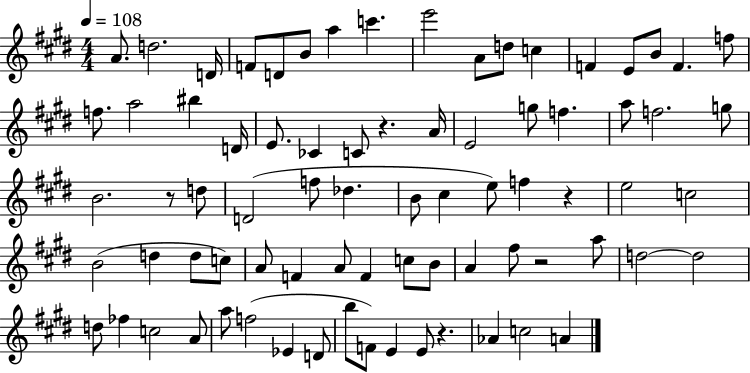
A4/e. D5/h. D4/s F4/e D4/e B4/e A5/q C6/q. E6/h A4/e D5/e C5/q F4/q E4/e B4/e F4/q. F5/e F5/e. A5/h B#5/q D4/s E4/e. Cb4/q C4/e R/q. A4/s E4/h G5/e F5/q. A5/e F5/h. G5/e B4/h. R/e D5/e D4/h F5/e Db5/q. B4/e C#5/q E5/e F5/q R/q E5/h C5/h B4/h D5/q D5/e C5/e A4/e F4/q A4/e F4/q C5/e B4/e A4/q F#5/e R/h A5/e D5/h D5/h D5/e Fb5/q C5/h A4/e A5/e F5/h Eb4/q D4/e B5/e F4/e E4/q E4/e R/q. Ab4/q C5/h A4/q